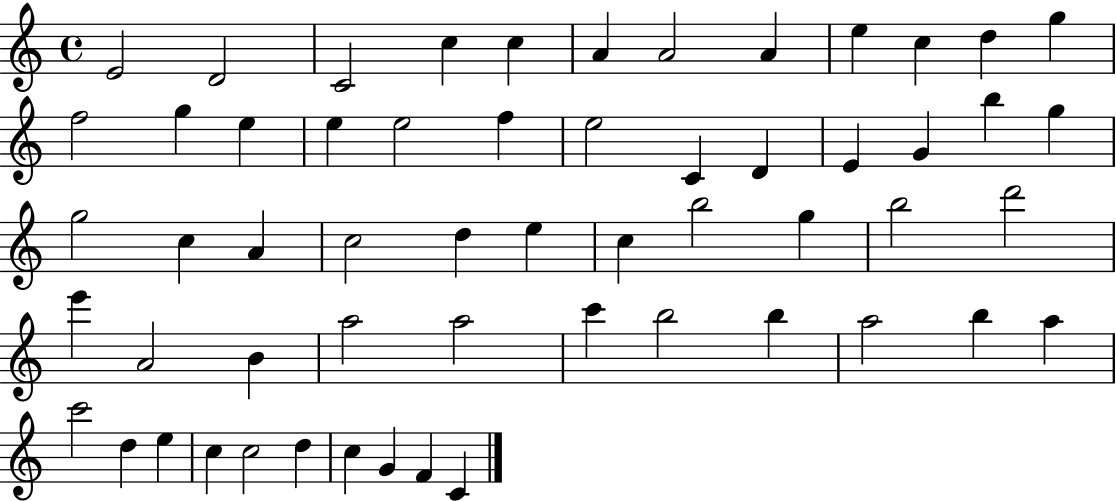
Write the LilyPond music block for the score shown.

{
  \clef treble
  \time 4/4
  \defaultTimeSignature
  \key c \major
  e'2 d'2 | c'2 c''4 c''4 | a'4 a'2 a'4 | e''4 c''4 d''4 g''4 | \break f''2 g''4 e''4 | e''4 e''2 f''4 | e''2 c'4 d'4 | e'4 g'4 b''4 g''4 | \break g''2 c''4 a'4 | c''2 d''4 e''4 | c''4 b''2 g''4 | b''2 d'''2 | \break e'''4 a'2 b'4 | a''2 a''2 | c'''4 b''2 b''4 | a''2 b''4 a''4 | \break c'''2 d''4 e''4 | c''4 c''2 d''4 | c''4 g'4 f'4 c'4 | \bar "|."
}